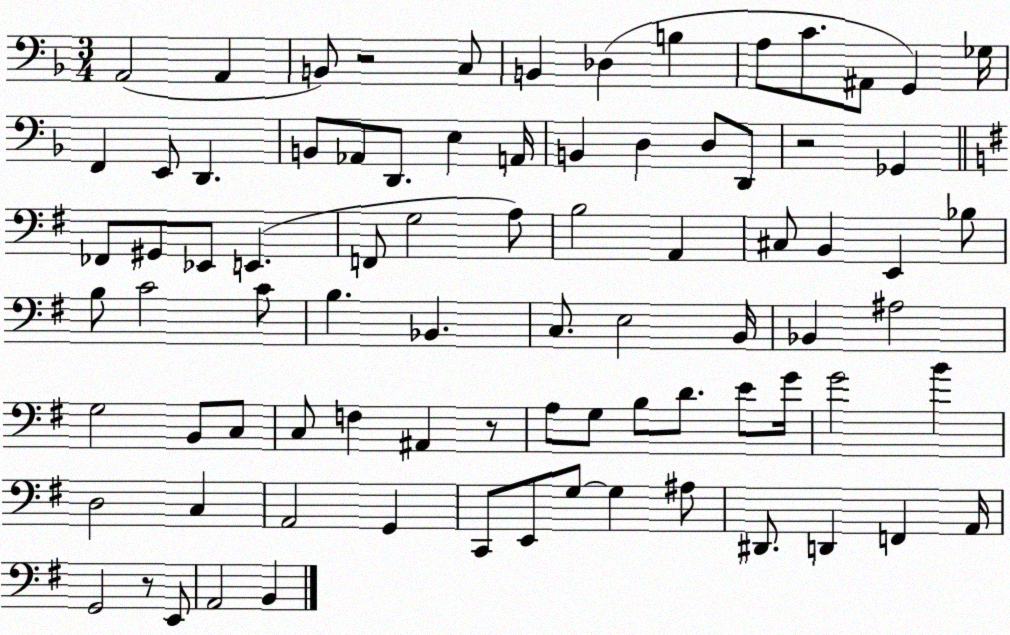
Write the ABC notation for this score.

X:1
T:
M:3/4
L:1/8
K:F clef=bass
(A,,4 A,,2 | =B,,) z4 C, | =B,,2 (_D,2 =B,2 | A, C3/2 ^A,, G,,2) _G,/2 |
F,,2 E,, D,,3 | =B,, _A,, D,,3/2 E,2 =A,,/2 | =B,,2 D,2 D, D,, | z4 _G,,2 ||
K:Em clef=bass
_F,, ^G,, _E,, (=E,,3 | =F,, G,4 A,) | B,4 A,,2 | ^C, B,,2 E,,2 _B, |
B, C4 C | B,3 _B,,3 | C,3/2 E,4 B,,/2 | _B,,2 ^A,4 |
G,4 B,, C, | C, =F,2 ^A,,2 z | A, G, B, D3/2 E G/2 | G4 B2 |
D,4 C,2 | A,,4 G,,2 | C,, E,, G,- G,2 ^A, | ^D,,3/2 =D,,2 =F,,2 A,,/2 |
G,,4 z E,, | A,,4 B,,2 |]